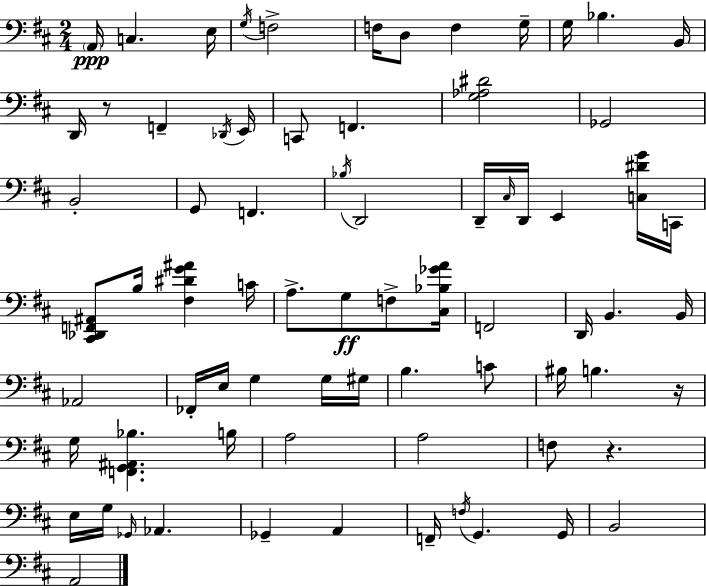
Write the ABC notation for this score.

X:1
T:
M:2/4
L:1/8
K:D clef=bass
!ppp!A,,/2 =C,3 E,/2 | {/G,/2} !accent!=F,4 | =F,/2 D, =F,2 !tenuto!G,/2 | G,/2 _B,3 =B,,/2 |
D,,/2 z !tenuto!=F,,2 {/_D,,/2} E,,/2 | =C,, =F,,3 | [G,_A,^D]4 | _G,,4 |
.B,,4 | G,, =F,,3 | {/_B,/2} D,,4 | !tenuto!D,,/2 {C,/2} D,,/2 E,,2 [=C,^DG]/2 =C,,/2 |
[C,,_D,,=F,,^A,,] B,/2 [^F,^DG^A]2 =C/2 | !accent!A,3/2 !ff!G, !accent!=F, [C,_B,_GA]/2 | =F,,4 | D,,/2 B,,3 B,,/2 |
_A,,4 | ._F,,/2 E,/2 G,2 G,/2 ^G,/2 | B,3 =C | ^B,/2 =B,3 z/2 |
G,/2 [=F,,G,,^A,,_B,]3 =B,/2 | A,4 | A,4 | =F, z3 |
E,/2 G,/2 {_G,,/2} _A,,3 | !tenuto!_G,,2 A,,2 | !tenuto!=F,,/2 {/=F,/2} G,,3 G,,/2 | B,,4 |
A,,4 |]